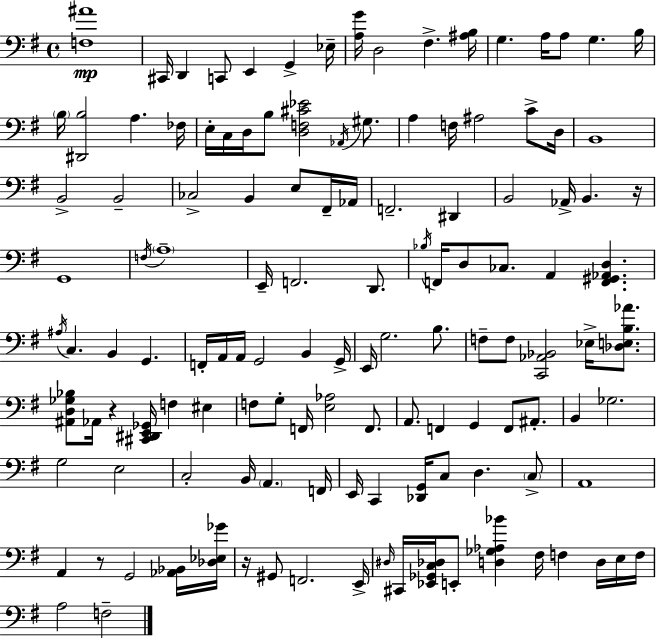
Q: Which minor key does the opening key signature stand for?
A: E minor